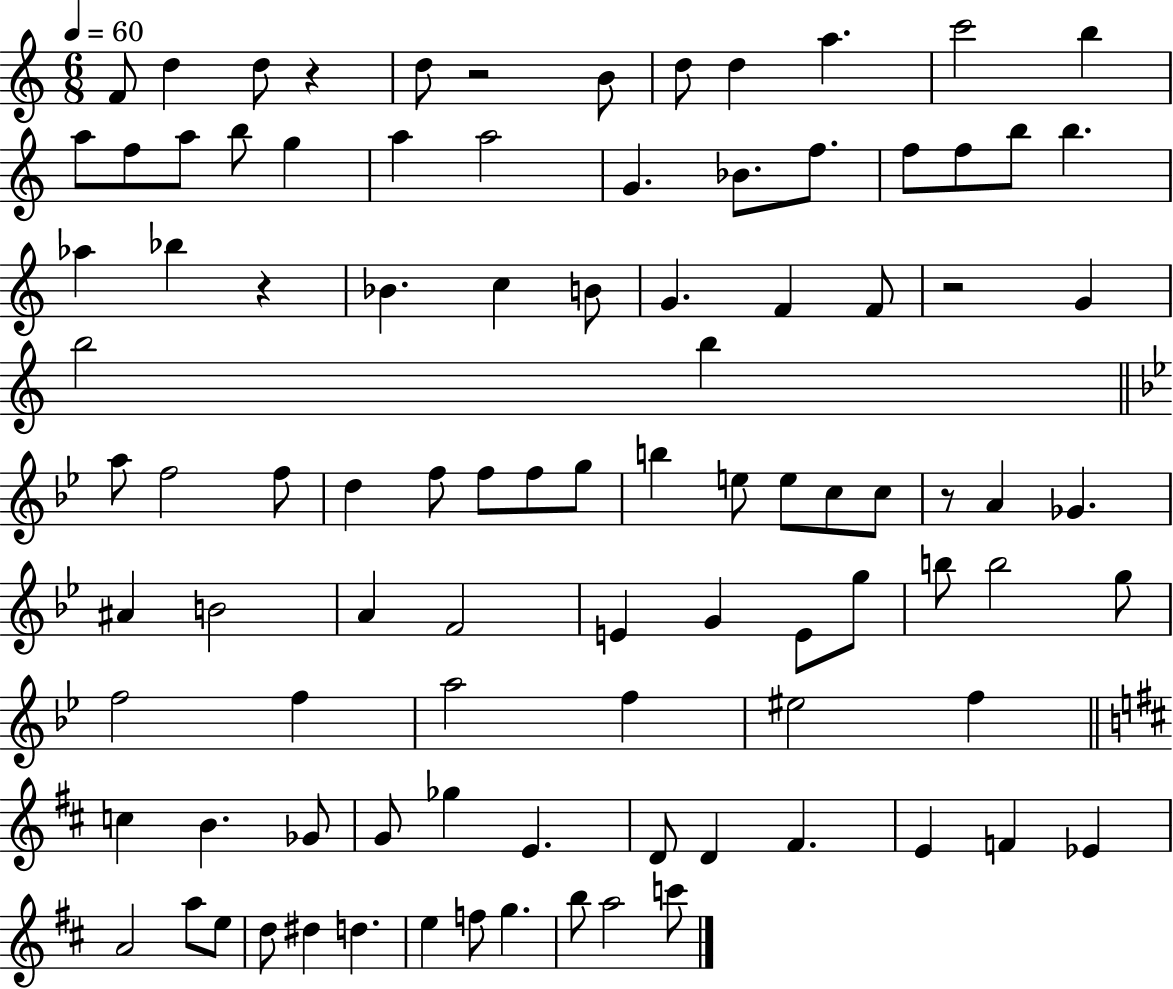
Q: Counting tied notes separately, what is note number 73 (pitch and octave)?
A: E4